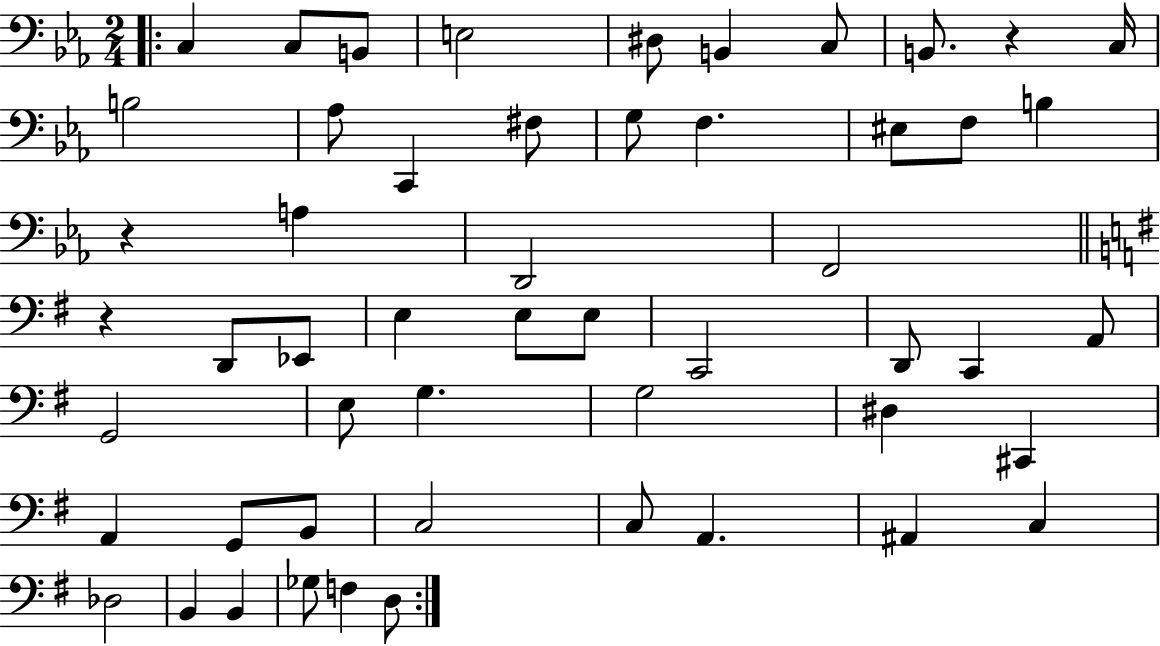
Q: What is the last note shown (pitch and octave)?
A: D3